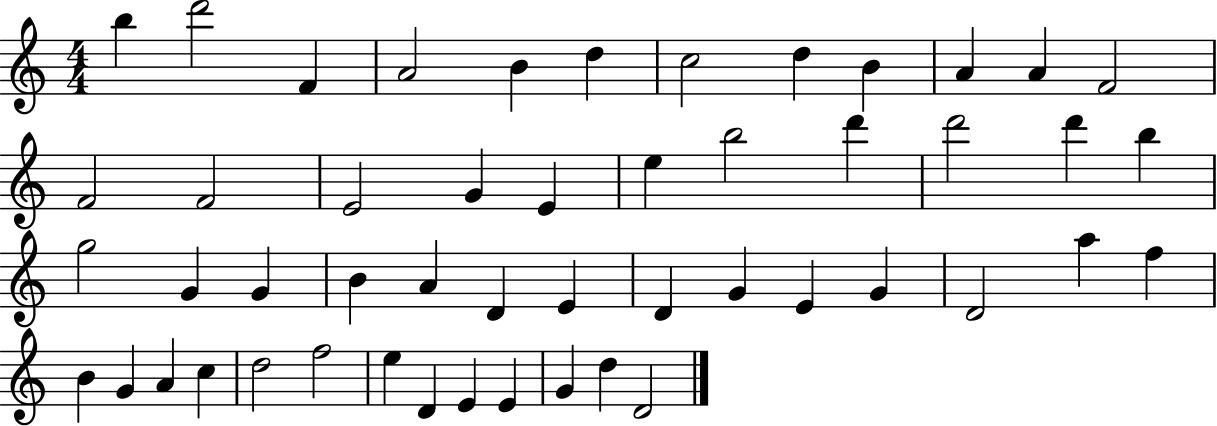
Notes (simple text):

B5/q D6/h F4/q A4/h B4/q D5/q C5/h D5/q B4/q A4/q A4/q F4/h F4/h F4/h E4/h G4/q E4/q E5/q B5/h D6/q D6/h D6/q B5/q G5/h G4/q G4/q B4/q A4/q D4/q E4/q D4/q G4/q E4/q G4/q D4/h A5/q F5/q B4/q G4/q A4/q C5/q D5/h F5/h E5/q D4/q E4/q E4/q G4/q D5/q D4/h